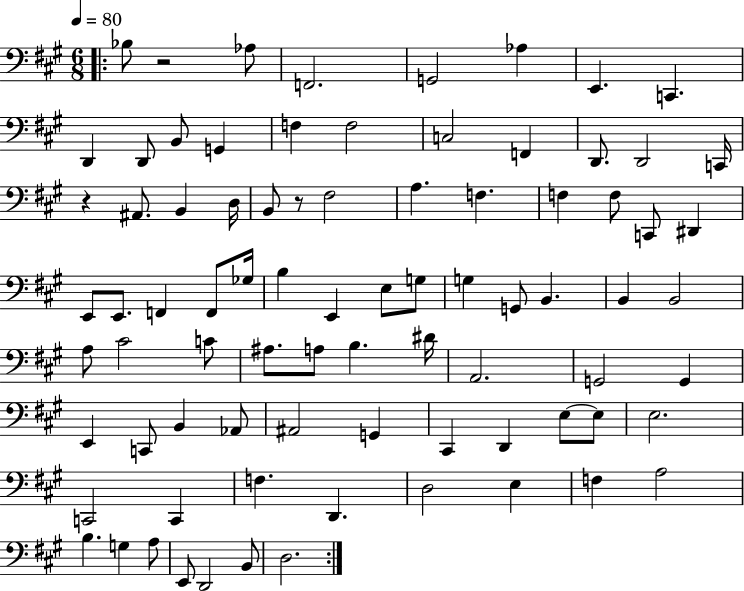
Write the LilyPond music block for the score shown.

{
  \clef bass
  \numericTimeSignature
  \time 6/8
  \key a \major
  \tempo 4 = 80
  \repeat volta 2 { \bar ".|:" bes8 r2 aes8 | f,2. | g,2 aes4 | e,4. c,4. | \break d,4 d,8 b,8 g,4 | f4 f2 | c2 f,4 | d,8. d,2 c,16 | \break r4 ais,8. b,4 d16 | b,8 r8 fis2 | a4. f4. | f4 f8 c,8 dis,4 | \break e,8 e,8. f,4 f,8 ges16 | b4 e,4 e8 g8 | g4 g,8 b,4. | b,4 b,2 | \break a8 cis'2 c'8 | ais8. a8 b4. dis'16 | a,2. | g,2 g,4 | \break e,4 c,8 b,4 aes,8 | ais,2 g,4 | cis,4 d,4 e8~ e8 | e2. | \break c,2 c,4 | f4. d,4. | d2 e4 | f4 a2 | \break b4. g4 a8 | e,8 d,2 b,8 | d2. | }
}